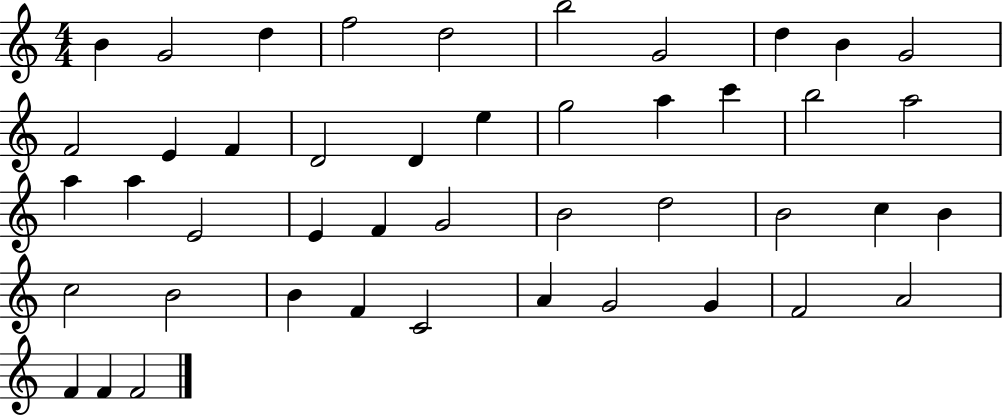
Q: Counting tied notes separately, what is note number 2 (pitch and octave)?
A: G4